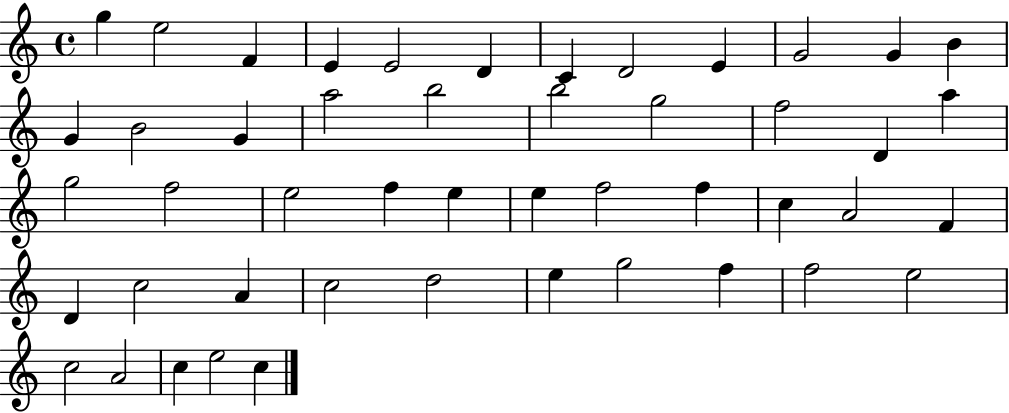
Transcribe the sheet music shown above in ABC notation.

X:1
T:
M:C
L:1/8
K:C
g2 e4 F2 | E2 E4 D2 | C2 D4 E2 | G4 G2 B2 |
G2 B4 G2 | a4 b4 | b4 g4 | f4 D2 a2 |
g4 f4 | e4 f2 e2 | e2 f4 f2 | c2 A4 F2 |
D2 c4 A2 | c4 d4 | e2 g4 f2 | f4 e4 |
c4 A4 | c2 e4 c2 |]